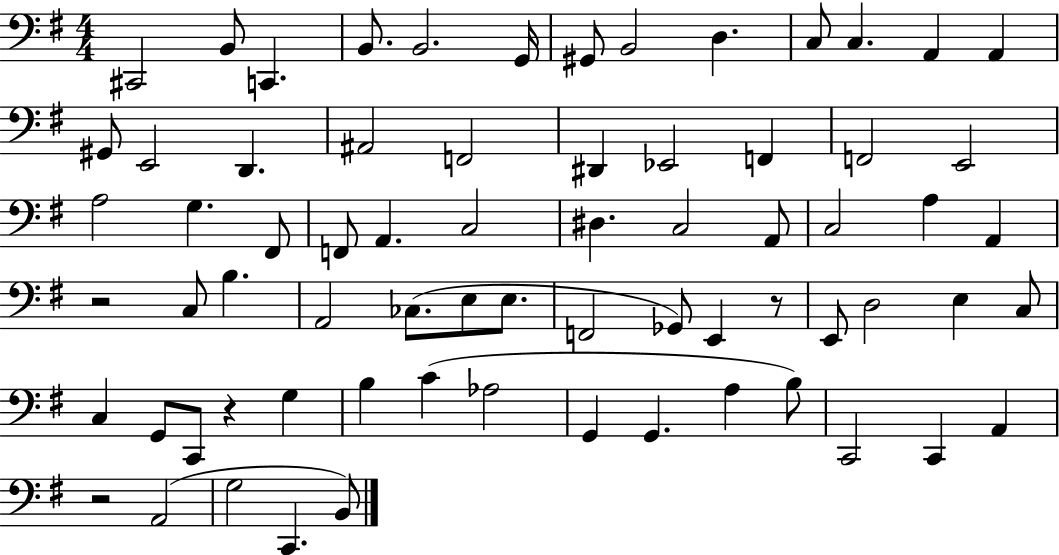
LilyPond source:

{
  \clef bass
  \numericTimeSignature
  \time 4/4
  \key g \major
  cis,2 b,8 c,4. | b,8. b,2. g,16 | gis,8 b,2 d4. | c8 c4. a,4 a,4 | \break gis,8 e,2 d,4. | ais,2 f,2 | dis,4 ees,2 f,4 | f,2 e,2 | \break a2 g4. fis,8 | f,8 a,4. c2 | dis4. c2 a,8 | c2 a4 a,4 | \break r2 c8 b4. | a,2 ces8.( e8 e8. | f,2 ges,8) e,4 r8 | e,8 d2 e4 c8 | \break c4 g,8 c,8 r4 g4 | b4 c'4( aes2 | g,4 g,4. a4 b8) | c,2 c,4 a,4 | \break r2 a,2( | g2 c,4. b,8) | \bar "|."
}